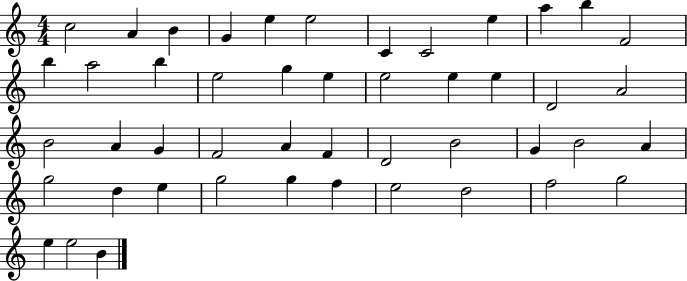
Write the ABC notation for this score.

X:1
T:
M:4/4
L:1/8
K:C
c4 A2 B2 | G2 e2 e4 | C2 C4 e2 | a2 b2 F4 |
b2 a4 b2 | e4 g2 e2 | e4 e2 e2 | D4 A4 |
B4 A2 G2 | F4 A2 F2 | D4 B4 | G2 B4 A2 |
g4 d2 e2 | g4 g2 f2 | e4 d4 | f4 g4 |
e2 e4 B2 |]